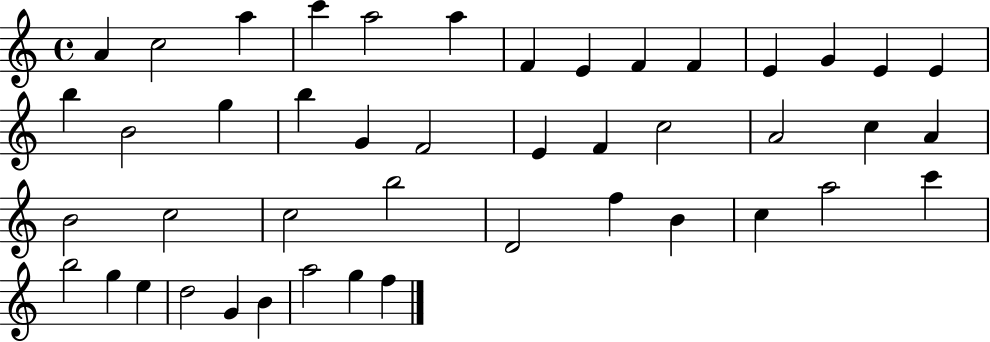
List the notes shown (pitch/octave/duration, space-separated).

A4/q C5/h A5/q C6/q A5/h A5/q F4/q E4/q F4/q F4/q E4/q G4/q E4/q E4/q B5/q B4/h G5/q B5/q G4/q F4/h E4/q F4/q C5/h A4/h C5/q A4/q B4/h C5/h C5/h B5/h D4/h F5/q B4/q C5/q A5/h C6/q B5/h G5/q E5/q D5/h G4/q B4/q A5/h G5/q F5/q